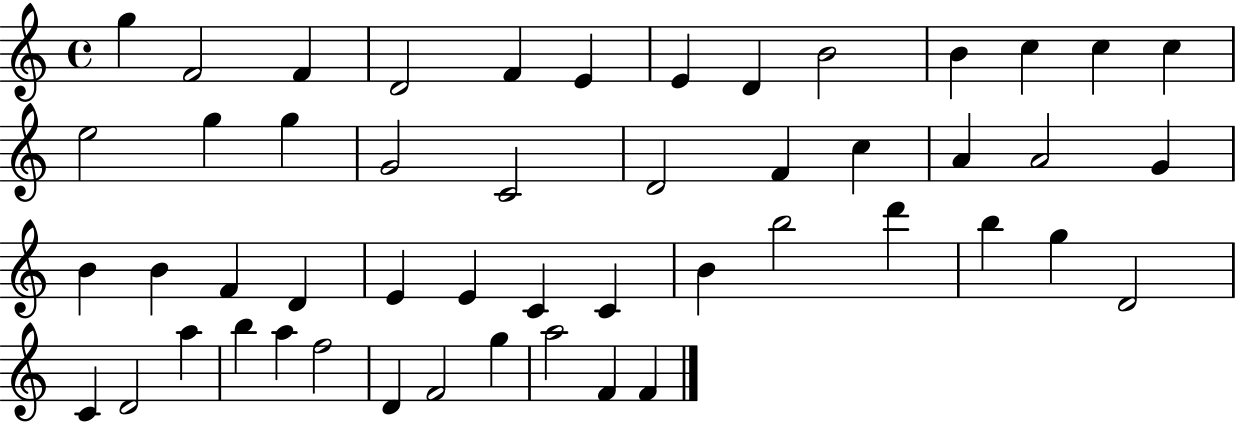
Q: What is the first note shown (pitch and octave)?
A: G5